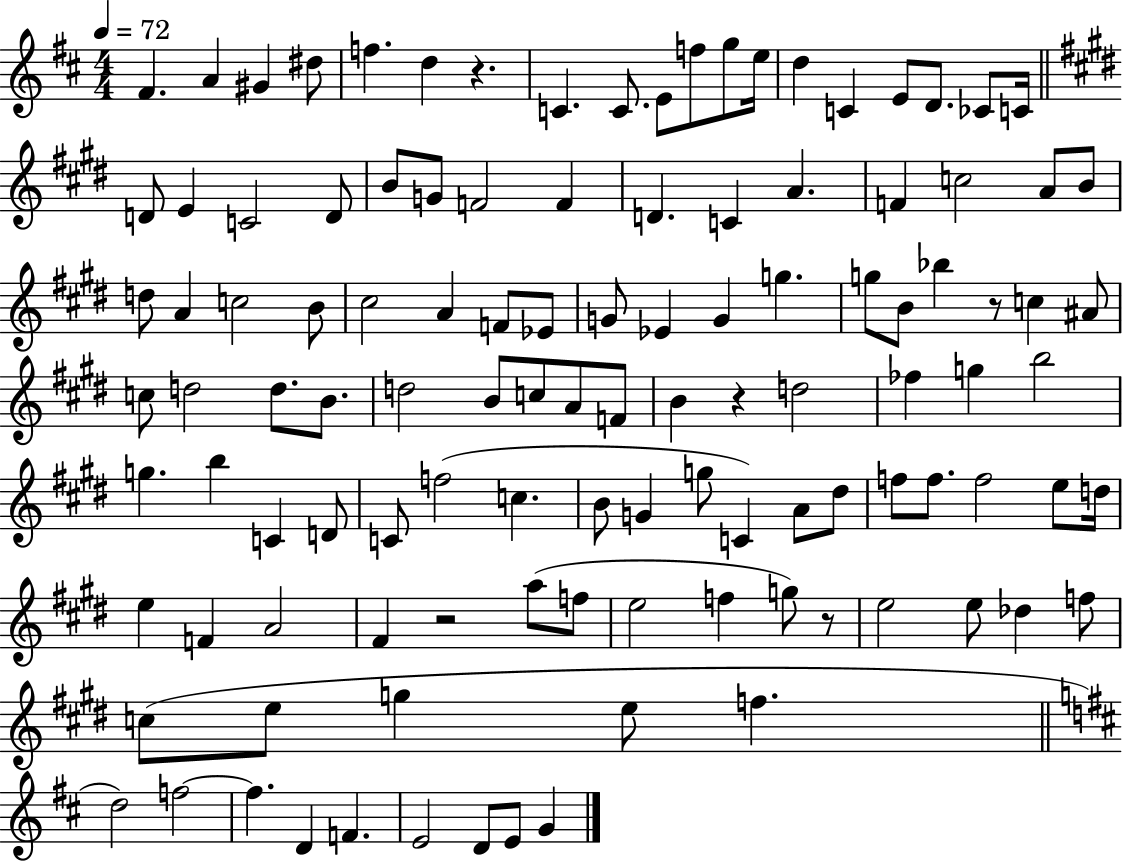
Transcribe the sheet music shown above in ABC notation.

X:1
T:
M:4/4
L:1/8
Q:1/4=72
K:D
F3 A2 ^G2 ^d | =f3 d2 z3 | =C3 =C3/2 E =f g e/2 | d2 =C2 E D3/2 _C =C/2 ||
K:E
=D E2 =C4 =D | B =G =F4 =F2 | =D3 =C2 A3 | =F2 =c4 A B |
=d A2 =c4 B | c4 A2 =F _E | =G _E2 =G2 =g3 | =g B _b2 z =c2 ^A |
=c =d4 =d3/2 B3/2 | =d4 B =c A =F | B2 z2 =d4 | _f2 =g2 b4 |
=g3 b2 =C2 =D | =C (=f4 =c3 | B =G2 =g =C2) A d | =f =f3/2 =f4 e =d/2 |
e2 =F2 A4 | F2 z4 (a =f | e4 =f2 =g) z | e4 e _d2 =f |
(=c e =g2 e =f3 ||
K:Bm
d4) =f4- | =f3 D2 =F3 | E4 D E G2 |]